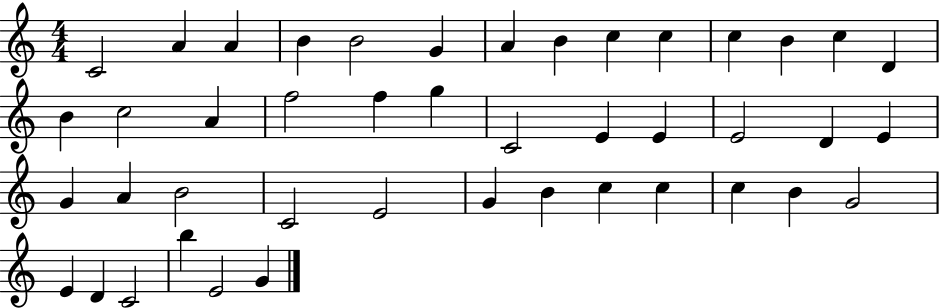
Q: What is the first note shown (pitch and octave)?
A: C4